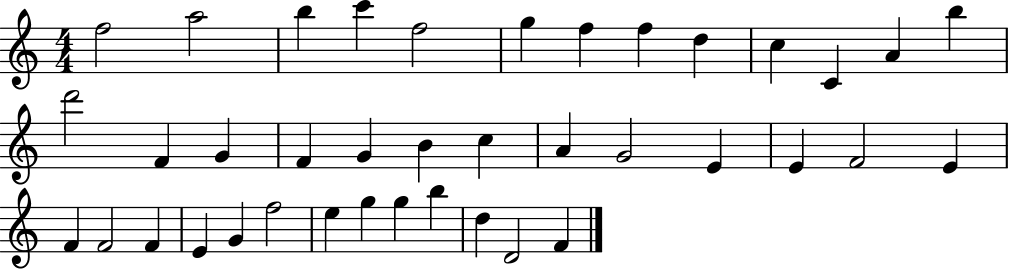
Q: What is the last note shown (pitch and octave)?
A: F4